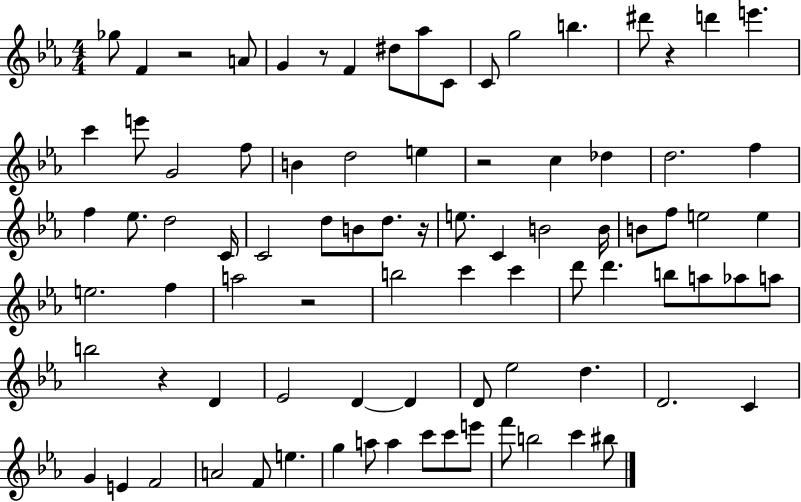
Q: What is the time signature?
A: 4/4